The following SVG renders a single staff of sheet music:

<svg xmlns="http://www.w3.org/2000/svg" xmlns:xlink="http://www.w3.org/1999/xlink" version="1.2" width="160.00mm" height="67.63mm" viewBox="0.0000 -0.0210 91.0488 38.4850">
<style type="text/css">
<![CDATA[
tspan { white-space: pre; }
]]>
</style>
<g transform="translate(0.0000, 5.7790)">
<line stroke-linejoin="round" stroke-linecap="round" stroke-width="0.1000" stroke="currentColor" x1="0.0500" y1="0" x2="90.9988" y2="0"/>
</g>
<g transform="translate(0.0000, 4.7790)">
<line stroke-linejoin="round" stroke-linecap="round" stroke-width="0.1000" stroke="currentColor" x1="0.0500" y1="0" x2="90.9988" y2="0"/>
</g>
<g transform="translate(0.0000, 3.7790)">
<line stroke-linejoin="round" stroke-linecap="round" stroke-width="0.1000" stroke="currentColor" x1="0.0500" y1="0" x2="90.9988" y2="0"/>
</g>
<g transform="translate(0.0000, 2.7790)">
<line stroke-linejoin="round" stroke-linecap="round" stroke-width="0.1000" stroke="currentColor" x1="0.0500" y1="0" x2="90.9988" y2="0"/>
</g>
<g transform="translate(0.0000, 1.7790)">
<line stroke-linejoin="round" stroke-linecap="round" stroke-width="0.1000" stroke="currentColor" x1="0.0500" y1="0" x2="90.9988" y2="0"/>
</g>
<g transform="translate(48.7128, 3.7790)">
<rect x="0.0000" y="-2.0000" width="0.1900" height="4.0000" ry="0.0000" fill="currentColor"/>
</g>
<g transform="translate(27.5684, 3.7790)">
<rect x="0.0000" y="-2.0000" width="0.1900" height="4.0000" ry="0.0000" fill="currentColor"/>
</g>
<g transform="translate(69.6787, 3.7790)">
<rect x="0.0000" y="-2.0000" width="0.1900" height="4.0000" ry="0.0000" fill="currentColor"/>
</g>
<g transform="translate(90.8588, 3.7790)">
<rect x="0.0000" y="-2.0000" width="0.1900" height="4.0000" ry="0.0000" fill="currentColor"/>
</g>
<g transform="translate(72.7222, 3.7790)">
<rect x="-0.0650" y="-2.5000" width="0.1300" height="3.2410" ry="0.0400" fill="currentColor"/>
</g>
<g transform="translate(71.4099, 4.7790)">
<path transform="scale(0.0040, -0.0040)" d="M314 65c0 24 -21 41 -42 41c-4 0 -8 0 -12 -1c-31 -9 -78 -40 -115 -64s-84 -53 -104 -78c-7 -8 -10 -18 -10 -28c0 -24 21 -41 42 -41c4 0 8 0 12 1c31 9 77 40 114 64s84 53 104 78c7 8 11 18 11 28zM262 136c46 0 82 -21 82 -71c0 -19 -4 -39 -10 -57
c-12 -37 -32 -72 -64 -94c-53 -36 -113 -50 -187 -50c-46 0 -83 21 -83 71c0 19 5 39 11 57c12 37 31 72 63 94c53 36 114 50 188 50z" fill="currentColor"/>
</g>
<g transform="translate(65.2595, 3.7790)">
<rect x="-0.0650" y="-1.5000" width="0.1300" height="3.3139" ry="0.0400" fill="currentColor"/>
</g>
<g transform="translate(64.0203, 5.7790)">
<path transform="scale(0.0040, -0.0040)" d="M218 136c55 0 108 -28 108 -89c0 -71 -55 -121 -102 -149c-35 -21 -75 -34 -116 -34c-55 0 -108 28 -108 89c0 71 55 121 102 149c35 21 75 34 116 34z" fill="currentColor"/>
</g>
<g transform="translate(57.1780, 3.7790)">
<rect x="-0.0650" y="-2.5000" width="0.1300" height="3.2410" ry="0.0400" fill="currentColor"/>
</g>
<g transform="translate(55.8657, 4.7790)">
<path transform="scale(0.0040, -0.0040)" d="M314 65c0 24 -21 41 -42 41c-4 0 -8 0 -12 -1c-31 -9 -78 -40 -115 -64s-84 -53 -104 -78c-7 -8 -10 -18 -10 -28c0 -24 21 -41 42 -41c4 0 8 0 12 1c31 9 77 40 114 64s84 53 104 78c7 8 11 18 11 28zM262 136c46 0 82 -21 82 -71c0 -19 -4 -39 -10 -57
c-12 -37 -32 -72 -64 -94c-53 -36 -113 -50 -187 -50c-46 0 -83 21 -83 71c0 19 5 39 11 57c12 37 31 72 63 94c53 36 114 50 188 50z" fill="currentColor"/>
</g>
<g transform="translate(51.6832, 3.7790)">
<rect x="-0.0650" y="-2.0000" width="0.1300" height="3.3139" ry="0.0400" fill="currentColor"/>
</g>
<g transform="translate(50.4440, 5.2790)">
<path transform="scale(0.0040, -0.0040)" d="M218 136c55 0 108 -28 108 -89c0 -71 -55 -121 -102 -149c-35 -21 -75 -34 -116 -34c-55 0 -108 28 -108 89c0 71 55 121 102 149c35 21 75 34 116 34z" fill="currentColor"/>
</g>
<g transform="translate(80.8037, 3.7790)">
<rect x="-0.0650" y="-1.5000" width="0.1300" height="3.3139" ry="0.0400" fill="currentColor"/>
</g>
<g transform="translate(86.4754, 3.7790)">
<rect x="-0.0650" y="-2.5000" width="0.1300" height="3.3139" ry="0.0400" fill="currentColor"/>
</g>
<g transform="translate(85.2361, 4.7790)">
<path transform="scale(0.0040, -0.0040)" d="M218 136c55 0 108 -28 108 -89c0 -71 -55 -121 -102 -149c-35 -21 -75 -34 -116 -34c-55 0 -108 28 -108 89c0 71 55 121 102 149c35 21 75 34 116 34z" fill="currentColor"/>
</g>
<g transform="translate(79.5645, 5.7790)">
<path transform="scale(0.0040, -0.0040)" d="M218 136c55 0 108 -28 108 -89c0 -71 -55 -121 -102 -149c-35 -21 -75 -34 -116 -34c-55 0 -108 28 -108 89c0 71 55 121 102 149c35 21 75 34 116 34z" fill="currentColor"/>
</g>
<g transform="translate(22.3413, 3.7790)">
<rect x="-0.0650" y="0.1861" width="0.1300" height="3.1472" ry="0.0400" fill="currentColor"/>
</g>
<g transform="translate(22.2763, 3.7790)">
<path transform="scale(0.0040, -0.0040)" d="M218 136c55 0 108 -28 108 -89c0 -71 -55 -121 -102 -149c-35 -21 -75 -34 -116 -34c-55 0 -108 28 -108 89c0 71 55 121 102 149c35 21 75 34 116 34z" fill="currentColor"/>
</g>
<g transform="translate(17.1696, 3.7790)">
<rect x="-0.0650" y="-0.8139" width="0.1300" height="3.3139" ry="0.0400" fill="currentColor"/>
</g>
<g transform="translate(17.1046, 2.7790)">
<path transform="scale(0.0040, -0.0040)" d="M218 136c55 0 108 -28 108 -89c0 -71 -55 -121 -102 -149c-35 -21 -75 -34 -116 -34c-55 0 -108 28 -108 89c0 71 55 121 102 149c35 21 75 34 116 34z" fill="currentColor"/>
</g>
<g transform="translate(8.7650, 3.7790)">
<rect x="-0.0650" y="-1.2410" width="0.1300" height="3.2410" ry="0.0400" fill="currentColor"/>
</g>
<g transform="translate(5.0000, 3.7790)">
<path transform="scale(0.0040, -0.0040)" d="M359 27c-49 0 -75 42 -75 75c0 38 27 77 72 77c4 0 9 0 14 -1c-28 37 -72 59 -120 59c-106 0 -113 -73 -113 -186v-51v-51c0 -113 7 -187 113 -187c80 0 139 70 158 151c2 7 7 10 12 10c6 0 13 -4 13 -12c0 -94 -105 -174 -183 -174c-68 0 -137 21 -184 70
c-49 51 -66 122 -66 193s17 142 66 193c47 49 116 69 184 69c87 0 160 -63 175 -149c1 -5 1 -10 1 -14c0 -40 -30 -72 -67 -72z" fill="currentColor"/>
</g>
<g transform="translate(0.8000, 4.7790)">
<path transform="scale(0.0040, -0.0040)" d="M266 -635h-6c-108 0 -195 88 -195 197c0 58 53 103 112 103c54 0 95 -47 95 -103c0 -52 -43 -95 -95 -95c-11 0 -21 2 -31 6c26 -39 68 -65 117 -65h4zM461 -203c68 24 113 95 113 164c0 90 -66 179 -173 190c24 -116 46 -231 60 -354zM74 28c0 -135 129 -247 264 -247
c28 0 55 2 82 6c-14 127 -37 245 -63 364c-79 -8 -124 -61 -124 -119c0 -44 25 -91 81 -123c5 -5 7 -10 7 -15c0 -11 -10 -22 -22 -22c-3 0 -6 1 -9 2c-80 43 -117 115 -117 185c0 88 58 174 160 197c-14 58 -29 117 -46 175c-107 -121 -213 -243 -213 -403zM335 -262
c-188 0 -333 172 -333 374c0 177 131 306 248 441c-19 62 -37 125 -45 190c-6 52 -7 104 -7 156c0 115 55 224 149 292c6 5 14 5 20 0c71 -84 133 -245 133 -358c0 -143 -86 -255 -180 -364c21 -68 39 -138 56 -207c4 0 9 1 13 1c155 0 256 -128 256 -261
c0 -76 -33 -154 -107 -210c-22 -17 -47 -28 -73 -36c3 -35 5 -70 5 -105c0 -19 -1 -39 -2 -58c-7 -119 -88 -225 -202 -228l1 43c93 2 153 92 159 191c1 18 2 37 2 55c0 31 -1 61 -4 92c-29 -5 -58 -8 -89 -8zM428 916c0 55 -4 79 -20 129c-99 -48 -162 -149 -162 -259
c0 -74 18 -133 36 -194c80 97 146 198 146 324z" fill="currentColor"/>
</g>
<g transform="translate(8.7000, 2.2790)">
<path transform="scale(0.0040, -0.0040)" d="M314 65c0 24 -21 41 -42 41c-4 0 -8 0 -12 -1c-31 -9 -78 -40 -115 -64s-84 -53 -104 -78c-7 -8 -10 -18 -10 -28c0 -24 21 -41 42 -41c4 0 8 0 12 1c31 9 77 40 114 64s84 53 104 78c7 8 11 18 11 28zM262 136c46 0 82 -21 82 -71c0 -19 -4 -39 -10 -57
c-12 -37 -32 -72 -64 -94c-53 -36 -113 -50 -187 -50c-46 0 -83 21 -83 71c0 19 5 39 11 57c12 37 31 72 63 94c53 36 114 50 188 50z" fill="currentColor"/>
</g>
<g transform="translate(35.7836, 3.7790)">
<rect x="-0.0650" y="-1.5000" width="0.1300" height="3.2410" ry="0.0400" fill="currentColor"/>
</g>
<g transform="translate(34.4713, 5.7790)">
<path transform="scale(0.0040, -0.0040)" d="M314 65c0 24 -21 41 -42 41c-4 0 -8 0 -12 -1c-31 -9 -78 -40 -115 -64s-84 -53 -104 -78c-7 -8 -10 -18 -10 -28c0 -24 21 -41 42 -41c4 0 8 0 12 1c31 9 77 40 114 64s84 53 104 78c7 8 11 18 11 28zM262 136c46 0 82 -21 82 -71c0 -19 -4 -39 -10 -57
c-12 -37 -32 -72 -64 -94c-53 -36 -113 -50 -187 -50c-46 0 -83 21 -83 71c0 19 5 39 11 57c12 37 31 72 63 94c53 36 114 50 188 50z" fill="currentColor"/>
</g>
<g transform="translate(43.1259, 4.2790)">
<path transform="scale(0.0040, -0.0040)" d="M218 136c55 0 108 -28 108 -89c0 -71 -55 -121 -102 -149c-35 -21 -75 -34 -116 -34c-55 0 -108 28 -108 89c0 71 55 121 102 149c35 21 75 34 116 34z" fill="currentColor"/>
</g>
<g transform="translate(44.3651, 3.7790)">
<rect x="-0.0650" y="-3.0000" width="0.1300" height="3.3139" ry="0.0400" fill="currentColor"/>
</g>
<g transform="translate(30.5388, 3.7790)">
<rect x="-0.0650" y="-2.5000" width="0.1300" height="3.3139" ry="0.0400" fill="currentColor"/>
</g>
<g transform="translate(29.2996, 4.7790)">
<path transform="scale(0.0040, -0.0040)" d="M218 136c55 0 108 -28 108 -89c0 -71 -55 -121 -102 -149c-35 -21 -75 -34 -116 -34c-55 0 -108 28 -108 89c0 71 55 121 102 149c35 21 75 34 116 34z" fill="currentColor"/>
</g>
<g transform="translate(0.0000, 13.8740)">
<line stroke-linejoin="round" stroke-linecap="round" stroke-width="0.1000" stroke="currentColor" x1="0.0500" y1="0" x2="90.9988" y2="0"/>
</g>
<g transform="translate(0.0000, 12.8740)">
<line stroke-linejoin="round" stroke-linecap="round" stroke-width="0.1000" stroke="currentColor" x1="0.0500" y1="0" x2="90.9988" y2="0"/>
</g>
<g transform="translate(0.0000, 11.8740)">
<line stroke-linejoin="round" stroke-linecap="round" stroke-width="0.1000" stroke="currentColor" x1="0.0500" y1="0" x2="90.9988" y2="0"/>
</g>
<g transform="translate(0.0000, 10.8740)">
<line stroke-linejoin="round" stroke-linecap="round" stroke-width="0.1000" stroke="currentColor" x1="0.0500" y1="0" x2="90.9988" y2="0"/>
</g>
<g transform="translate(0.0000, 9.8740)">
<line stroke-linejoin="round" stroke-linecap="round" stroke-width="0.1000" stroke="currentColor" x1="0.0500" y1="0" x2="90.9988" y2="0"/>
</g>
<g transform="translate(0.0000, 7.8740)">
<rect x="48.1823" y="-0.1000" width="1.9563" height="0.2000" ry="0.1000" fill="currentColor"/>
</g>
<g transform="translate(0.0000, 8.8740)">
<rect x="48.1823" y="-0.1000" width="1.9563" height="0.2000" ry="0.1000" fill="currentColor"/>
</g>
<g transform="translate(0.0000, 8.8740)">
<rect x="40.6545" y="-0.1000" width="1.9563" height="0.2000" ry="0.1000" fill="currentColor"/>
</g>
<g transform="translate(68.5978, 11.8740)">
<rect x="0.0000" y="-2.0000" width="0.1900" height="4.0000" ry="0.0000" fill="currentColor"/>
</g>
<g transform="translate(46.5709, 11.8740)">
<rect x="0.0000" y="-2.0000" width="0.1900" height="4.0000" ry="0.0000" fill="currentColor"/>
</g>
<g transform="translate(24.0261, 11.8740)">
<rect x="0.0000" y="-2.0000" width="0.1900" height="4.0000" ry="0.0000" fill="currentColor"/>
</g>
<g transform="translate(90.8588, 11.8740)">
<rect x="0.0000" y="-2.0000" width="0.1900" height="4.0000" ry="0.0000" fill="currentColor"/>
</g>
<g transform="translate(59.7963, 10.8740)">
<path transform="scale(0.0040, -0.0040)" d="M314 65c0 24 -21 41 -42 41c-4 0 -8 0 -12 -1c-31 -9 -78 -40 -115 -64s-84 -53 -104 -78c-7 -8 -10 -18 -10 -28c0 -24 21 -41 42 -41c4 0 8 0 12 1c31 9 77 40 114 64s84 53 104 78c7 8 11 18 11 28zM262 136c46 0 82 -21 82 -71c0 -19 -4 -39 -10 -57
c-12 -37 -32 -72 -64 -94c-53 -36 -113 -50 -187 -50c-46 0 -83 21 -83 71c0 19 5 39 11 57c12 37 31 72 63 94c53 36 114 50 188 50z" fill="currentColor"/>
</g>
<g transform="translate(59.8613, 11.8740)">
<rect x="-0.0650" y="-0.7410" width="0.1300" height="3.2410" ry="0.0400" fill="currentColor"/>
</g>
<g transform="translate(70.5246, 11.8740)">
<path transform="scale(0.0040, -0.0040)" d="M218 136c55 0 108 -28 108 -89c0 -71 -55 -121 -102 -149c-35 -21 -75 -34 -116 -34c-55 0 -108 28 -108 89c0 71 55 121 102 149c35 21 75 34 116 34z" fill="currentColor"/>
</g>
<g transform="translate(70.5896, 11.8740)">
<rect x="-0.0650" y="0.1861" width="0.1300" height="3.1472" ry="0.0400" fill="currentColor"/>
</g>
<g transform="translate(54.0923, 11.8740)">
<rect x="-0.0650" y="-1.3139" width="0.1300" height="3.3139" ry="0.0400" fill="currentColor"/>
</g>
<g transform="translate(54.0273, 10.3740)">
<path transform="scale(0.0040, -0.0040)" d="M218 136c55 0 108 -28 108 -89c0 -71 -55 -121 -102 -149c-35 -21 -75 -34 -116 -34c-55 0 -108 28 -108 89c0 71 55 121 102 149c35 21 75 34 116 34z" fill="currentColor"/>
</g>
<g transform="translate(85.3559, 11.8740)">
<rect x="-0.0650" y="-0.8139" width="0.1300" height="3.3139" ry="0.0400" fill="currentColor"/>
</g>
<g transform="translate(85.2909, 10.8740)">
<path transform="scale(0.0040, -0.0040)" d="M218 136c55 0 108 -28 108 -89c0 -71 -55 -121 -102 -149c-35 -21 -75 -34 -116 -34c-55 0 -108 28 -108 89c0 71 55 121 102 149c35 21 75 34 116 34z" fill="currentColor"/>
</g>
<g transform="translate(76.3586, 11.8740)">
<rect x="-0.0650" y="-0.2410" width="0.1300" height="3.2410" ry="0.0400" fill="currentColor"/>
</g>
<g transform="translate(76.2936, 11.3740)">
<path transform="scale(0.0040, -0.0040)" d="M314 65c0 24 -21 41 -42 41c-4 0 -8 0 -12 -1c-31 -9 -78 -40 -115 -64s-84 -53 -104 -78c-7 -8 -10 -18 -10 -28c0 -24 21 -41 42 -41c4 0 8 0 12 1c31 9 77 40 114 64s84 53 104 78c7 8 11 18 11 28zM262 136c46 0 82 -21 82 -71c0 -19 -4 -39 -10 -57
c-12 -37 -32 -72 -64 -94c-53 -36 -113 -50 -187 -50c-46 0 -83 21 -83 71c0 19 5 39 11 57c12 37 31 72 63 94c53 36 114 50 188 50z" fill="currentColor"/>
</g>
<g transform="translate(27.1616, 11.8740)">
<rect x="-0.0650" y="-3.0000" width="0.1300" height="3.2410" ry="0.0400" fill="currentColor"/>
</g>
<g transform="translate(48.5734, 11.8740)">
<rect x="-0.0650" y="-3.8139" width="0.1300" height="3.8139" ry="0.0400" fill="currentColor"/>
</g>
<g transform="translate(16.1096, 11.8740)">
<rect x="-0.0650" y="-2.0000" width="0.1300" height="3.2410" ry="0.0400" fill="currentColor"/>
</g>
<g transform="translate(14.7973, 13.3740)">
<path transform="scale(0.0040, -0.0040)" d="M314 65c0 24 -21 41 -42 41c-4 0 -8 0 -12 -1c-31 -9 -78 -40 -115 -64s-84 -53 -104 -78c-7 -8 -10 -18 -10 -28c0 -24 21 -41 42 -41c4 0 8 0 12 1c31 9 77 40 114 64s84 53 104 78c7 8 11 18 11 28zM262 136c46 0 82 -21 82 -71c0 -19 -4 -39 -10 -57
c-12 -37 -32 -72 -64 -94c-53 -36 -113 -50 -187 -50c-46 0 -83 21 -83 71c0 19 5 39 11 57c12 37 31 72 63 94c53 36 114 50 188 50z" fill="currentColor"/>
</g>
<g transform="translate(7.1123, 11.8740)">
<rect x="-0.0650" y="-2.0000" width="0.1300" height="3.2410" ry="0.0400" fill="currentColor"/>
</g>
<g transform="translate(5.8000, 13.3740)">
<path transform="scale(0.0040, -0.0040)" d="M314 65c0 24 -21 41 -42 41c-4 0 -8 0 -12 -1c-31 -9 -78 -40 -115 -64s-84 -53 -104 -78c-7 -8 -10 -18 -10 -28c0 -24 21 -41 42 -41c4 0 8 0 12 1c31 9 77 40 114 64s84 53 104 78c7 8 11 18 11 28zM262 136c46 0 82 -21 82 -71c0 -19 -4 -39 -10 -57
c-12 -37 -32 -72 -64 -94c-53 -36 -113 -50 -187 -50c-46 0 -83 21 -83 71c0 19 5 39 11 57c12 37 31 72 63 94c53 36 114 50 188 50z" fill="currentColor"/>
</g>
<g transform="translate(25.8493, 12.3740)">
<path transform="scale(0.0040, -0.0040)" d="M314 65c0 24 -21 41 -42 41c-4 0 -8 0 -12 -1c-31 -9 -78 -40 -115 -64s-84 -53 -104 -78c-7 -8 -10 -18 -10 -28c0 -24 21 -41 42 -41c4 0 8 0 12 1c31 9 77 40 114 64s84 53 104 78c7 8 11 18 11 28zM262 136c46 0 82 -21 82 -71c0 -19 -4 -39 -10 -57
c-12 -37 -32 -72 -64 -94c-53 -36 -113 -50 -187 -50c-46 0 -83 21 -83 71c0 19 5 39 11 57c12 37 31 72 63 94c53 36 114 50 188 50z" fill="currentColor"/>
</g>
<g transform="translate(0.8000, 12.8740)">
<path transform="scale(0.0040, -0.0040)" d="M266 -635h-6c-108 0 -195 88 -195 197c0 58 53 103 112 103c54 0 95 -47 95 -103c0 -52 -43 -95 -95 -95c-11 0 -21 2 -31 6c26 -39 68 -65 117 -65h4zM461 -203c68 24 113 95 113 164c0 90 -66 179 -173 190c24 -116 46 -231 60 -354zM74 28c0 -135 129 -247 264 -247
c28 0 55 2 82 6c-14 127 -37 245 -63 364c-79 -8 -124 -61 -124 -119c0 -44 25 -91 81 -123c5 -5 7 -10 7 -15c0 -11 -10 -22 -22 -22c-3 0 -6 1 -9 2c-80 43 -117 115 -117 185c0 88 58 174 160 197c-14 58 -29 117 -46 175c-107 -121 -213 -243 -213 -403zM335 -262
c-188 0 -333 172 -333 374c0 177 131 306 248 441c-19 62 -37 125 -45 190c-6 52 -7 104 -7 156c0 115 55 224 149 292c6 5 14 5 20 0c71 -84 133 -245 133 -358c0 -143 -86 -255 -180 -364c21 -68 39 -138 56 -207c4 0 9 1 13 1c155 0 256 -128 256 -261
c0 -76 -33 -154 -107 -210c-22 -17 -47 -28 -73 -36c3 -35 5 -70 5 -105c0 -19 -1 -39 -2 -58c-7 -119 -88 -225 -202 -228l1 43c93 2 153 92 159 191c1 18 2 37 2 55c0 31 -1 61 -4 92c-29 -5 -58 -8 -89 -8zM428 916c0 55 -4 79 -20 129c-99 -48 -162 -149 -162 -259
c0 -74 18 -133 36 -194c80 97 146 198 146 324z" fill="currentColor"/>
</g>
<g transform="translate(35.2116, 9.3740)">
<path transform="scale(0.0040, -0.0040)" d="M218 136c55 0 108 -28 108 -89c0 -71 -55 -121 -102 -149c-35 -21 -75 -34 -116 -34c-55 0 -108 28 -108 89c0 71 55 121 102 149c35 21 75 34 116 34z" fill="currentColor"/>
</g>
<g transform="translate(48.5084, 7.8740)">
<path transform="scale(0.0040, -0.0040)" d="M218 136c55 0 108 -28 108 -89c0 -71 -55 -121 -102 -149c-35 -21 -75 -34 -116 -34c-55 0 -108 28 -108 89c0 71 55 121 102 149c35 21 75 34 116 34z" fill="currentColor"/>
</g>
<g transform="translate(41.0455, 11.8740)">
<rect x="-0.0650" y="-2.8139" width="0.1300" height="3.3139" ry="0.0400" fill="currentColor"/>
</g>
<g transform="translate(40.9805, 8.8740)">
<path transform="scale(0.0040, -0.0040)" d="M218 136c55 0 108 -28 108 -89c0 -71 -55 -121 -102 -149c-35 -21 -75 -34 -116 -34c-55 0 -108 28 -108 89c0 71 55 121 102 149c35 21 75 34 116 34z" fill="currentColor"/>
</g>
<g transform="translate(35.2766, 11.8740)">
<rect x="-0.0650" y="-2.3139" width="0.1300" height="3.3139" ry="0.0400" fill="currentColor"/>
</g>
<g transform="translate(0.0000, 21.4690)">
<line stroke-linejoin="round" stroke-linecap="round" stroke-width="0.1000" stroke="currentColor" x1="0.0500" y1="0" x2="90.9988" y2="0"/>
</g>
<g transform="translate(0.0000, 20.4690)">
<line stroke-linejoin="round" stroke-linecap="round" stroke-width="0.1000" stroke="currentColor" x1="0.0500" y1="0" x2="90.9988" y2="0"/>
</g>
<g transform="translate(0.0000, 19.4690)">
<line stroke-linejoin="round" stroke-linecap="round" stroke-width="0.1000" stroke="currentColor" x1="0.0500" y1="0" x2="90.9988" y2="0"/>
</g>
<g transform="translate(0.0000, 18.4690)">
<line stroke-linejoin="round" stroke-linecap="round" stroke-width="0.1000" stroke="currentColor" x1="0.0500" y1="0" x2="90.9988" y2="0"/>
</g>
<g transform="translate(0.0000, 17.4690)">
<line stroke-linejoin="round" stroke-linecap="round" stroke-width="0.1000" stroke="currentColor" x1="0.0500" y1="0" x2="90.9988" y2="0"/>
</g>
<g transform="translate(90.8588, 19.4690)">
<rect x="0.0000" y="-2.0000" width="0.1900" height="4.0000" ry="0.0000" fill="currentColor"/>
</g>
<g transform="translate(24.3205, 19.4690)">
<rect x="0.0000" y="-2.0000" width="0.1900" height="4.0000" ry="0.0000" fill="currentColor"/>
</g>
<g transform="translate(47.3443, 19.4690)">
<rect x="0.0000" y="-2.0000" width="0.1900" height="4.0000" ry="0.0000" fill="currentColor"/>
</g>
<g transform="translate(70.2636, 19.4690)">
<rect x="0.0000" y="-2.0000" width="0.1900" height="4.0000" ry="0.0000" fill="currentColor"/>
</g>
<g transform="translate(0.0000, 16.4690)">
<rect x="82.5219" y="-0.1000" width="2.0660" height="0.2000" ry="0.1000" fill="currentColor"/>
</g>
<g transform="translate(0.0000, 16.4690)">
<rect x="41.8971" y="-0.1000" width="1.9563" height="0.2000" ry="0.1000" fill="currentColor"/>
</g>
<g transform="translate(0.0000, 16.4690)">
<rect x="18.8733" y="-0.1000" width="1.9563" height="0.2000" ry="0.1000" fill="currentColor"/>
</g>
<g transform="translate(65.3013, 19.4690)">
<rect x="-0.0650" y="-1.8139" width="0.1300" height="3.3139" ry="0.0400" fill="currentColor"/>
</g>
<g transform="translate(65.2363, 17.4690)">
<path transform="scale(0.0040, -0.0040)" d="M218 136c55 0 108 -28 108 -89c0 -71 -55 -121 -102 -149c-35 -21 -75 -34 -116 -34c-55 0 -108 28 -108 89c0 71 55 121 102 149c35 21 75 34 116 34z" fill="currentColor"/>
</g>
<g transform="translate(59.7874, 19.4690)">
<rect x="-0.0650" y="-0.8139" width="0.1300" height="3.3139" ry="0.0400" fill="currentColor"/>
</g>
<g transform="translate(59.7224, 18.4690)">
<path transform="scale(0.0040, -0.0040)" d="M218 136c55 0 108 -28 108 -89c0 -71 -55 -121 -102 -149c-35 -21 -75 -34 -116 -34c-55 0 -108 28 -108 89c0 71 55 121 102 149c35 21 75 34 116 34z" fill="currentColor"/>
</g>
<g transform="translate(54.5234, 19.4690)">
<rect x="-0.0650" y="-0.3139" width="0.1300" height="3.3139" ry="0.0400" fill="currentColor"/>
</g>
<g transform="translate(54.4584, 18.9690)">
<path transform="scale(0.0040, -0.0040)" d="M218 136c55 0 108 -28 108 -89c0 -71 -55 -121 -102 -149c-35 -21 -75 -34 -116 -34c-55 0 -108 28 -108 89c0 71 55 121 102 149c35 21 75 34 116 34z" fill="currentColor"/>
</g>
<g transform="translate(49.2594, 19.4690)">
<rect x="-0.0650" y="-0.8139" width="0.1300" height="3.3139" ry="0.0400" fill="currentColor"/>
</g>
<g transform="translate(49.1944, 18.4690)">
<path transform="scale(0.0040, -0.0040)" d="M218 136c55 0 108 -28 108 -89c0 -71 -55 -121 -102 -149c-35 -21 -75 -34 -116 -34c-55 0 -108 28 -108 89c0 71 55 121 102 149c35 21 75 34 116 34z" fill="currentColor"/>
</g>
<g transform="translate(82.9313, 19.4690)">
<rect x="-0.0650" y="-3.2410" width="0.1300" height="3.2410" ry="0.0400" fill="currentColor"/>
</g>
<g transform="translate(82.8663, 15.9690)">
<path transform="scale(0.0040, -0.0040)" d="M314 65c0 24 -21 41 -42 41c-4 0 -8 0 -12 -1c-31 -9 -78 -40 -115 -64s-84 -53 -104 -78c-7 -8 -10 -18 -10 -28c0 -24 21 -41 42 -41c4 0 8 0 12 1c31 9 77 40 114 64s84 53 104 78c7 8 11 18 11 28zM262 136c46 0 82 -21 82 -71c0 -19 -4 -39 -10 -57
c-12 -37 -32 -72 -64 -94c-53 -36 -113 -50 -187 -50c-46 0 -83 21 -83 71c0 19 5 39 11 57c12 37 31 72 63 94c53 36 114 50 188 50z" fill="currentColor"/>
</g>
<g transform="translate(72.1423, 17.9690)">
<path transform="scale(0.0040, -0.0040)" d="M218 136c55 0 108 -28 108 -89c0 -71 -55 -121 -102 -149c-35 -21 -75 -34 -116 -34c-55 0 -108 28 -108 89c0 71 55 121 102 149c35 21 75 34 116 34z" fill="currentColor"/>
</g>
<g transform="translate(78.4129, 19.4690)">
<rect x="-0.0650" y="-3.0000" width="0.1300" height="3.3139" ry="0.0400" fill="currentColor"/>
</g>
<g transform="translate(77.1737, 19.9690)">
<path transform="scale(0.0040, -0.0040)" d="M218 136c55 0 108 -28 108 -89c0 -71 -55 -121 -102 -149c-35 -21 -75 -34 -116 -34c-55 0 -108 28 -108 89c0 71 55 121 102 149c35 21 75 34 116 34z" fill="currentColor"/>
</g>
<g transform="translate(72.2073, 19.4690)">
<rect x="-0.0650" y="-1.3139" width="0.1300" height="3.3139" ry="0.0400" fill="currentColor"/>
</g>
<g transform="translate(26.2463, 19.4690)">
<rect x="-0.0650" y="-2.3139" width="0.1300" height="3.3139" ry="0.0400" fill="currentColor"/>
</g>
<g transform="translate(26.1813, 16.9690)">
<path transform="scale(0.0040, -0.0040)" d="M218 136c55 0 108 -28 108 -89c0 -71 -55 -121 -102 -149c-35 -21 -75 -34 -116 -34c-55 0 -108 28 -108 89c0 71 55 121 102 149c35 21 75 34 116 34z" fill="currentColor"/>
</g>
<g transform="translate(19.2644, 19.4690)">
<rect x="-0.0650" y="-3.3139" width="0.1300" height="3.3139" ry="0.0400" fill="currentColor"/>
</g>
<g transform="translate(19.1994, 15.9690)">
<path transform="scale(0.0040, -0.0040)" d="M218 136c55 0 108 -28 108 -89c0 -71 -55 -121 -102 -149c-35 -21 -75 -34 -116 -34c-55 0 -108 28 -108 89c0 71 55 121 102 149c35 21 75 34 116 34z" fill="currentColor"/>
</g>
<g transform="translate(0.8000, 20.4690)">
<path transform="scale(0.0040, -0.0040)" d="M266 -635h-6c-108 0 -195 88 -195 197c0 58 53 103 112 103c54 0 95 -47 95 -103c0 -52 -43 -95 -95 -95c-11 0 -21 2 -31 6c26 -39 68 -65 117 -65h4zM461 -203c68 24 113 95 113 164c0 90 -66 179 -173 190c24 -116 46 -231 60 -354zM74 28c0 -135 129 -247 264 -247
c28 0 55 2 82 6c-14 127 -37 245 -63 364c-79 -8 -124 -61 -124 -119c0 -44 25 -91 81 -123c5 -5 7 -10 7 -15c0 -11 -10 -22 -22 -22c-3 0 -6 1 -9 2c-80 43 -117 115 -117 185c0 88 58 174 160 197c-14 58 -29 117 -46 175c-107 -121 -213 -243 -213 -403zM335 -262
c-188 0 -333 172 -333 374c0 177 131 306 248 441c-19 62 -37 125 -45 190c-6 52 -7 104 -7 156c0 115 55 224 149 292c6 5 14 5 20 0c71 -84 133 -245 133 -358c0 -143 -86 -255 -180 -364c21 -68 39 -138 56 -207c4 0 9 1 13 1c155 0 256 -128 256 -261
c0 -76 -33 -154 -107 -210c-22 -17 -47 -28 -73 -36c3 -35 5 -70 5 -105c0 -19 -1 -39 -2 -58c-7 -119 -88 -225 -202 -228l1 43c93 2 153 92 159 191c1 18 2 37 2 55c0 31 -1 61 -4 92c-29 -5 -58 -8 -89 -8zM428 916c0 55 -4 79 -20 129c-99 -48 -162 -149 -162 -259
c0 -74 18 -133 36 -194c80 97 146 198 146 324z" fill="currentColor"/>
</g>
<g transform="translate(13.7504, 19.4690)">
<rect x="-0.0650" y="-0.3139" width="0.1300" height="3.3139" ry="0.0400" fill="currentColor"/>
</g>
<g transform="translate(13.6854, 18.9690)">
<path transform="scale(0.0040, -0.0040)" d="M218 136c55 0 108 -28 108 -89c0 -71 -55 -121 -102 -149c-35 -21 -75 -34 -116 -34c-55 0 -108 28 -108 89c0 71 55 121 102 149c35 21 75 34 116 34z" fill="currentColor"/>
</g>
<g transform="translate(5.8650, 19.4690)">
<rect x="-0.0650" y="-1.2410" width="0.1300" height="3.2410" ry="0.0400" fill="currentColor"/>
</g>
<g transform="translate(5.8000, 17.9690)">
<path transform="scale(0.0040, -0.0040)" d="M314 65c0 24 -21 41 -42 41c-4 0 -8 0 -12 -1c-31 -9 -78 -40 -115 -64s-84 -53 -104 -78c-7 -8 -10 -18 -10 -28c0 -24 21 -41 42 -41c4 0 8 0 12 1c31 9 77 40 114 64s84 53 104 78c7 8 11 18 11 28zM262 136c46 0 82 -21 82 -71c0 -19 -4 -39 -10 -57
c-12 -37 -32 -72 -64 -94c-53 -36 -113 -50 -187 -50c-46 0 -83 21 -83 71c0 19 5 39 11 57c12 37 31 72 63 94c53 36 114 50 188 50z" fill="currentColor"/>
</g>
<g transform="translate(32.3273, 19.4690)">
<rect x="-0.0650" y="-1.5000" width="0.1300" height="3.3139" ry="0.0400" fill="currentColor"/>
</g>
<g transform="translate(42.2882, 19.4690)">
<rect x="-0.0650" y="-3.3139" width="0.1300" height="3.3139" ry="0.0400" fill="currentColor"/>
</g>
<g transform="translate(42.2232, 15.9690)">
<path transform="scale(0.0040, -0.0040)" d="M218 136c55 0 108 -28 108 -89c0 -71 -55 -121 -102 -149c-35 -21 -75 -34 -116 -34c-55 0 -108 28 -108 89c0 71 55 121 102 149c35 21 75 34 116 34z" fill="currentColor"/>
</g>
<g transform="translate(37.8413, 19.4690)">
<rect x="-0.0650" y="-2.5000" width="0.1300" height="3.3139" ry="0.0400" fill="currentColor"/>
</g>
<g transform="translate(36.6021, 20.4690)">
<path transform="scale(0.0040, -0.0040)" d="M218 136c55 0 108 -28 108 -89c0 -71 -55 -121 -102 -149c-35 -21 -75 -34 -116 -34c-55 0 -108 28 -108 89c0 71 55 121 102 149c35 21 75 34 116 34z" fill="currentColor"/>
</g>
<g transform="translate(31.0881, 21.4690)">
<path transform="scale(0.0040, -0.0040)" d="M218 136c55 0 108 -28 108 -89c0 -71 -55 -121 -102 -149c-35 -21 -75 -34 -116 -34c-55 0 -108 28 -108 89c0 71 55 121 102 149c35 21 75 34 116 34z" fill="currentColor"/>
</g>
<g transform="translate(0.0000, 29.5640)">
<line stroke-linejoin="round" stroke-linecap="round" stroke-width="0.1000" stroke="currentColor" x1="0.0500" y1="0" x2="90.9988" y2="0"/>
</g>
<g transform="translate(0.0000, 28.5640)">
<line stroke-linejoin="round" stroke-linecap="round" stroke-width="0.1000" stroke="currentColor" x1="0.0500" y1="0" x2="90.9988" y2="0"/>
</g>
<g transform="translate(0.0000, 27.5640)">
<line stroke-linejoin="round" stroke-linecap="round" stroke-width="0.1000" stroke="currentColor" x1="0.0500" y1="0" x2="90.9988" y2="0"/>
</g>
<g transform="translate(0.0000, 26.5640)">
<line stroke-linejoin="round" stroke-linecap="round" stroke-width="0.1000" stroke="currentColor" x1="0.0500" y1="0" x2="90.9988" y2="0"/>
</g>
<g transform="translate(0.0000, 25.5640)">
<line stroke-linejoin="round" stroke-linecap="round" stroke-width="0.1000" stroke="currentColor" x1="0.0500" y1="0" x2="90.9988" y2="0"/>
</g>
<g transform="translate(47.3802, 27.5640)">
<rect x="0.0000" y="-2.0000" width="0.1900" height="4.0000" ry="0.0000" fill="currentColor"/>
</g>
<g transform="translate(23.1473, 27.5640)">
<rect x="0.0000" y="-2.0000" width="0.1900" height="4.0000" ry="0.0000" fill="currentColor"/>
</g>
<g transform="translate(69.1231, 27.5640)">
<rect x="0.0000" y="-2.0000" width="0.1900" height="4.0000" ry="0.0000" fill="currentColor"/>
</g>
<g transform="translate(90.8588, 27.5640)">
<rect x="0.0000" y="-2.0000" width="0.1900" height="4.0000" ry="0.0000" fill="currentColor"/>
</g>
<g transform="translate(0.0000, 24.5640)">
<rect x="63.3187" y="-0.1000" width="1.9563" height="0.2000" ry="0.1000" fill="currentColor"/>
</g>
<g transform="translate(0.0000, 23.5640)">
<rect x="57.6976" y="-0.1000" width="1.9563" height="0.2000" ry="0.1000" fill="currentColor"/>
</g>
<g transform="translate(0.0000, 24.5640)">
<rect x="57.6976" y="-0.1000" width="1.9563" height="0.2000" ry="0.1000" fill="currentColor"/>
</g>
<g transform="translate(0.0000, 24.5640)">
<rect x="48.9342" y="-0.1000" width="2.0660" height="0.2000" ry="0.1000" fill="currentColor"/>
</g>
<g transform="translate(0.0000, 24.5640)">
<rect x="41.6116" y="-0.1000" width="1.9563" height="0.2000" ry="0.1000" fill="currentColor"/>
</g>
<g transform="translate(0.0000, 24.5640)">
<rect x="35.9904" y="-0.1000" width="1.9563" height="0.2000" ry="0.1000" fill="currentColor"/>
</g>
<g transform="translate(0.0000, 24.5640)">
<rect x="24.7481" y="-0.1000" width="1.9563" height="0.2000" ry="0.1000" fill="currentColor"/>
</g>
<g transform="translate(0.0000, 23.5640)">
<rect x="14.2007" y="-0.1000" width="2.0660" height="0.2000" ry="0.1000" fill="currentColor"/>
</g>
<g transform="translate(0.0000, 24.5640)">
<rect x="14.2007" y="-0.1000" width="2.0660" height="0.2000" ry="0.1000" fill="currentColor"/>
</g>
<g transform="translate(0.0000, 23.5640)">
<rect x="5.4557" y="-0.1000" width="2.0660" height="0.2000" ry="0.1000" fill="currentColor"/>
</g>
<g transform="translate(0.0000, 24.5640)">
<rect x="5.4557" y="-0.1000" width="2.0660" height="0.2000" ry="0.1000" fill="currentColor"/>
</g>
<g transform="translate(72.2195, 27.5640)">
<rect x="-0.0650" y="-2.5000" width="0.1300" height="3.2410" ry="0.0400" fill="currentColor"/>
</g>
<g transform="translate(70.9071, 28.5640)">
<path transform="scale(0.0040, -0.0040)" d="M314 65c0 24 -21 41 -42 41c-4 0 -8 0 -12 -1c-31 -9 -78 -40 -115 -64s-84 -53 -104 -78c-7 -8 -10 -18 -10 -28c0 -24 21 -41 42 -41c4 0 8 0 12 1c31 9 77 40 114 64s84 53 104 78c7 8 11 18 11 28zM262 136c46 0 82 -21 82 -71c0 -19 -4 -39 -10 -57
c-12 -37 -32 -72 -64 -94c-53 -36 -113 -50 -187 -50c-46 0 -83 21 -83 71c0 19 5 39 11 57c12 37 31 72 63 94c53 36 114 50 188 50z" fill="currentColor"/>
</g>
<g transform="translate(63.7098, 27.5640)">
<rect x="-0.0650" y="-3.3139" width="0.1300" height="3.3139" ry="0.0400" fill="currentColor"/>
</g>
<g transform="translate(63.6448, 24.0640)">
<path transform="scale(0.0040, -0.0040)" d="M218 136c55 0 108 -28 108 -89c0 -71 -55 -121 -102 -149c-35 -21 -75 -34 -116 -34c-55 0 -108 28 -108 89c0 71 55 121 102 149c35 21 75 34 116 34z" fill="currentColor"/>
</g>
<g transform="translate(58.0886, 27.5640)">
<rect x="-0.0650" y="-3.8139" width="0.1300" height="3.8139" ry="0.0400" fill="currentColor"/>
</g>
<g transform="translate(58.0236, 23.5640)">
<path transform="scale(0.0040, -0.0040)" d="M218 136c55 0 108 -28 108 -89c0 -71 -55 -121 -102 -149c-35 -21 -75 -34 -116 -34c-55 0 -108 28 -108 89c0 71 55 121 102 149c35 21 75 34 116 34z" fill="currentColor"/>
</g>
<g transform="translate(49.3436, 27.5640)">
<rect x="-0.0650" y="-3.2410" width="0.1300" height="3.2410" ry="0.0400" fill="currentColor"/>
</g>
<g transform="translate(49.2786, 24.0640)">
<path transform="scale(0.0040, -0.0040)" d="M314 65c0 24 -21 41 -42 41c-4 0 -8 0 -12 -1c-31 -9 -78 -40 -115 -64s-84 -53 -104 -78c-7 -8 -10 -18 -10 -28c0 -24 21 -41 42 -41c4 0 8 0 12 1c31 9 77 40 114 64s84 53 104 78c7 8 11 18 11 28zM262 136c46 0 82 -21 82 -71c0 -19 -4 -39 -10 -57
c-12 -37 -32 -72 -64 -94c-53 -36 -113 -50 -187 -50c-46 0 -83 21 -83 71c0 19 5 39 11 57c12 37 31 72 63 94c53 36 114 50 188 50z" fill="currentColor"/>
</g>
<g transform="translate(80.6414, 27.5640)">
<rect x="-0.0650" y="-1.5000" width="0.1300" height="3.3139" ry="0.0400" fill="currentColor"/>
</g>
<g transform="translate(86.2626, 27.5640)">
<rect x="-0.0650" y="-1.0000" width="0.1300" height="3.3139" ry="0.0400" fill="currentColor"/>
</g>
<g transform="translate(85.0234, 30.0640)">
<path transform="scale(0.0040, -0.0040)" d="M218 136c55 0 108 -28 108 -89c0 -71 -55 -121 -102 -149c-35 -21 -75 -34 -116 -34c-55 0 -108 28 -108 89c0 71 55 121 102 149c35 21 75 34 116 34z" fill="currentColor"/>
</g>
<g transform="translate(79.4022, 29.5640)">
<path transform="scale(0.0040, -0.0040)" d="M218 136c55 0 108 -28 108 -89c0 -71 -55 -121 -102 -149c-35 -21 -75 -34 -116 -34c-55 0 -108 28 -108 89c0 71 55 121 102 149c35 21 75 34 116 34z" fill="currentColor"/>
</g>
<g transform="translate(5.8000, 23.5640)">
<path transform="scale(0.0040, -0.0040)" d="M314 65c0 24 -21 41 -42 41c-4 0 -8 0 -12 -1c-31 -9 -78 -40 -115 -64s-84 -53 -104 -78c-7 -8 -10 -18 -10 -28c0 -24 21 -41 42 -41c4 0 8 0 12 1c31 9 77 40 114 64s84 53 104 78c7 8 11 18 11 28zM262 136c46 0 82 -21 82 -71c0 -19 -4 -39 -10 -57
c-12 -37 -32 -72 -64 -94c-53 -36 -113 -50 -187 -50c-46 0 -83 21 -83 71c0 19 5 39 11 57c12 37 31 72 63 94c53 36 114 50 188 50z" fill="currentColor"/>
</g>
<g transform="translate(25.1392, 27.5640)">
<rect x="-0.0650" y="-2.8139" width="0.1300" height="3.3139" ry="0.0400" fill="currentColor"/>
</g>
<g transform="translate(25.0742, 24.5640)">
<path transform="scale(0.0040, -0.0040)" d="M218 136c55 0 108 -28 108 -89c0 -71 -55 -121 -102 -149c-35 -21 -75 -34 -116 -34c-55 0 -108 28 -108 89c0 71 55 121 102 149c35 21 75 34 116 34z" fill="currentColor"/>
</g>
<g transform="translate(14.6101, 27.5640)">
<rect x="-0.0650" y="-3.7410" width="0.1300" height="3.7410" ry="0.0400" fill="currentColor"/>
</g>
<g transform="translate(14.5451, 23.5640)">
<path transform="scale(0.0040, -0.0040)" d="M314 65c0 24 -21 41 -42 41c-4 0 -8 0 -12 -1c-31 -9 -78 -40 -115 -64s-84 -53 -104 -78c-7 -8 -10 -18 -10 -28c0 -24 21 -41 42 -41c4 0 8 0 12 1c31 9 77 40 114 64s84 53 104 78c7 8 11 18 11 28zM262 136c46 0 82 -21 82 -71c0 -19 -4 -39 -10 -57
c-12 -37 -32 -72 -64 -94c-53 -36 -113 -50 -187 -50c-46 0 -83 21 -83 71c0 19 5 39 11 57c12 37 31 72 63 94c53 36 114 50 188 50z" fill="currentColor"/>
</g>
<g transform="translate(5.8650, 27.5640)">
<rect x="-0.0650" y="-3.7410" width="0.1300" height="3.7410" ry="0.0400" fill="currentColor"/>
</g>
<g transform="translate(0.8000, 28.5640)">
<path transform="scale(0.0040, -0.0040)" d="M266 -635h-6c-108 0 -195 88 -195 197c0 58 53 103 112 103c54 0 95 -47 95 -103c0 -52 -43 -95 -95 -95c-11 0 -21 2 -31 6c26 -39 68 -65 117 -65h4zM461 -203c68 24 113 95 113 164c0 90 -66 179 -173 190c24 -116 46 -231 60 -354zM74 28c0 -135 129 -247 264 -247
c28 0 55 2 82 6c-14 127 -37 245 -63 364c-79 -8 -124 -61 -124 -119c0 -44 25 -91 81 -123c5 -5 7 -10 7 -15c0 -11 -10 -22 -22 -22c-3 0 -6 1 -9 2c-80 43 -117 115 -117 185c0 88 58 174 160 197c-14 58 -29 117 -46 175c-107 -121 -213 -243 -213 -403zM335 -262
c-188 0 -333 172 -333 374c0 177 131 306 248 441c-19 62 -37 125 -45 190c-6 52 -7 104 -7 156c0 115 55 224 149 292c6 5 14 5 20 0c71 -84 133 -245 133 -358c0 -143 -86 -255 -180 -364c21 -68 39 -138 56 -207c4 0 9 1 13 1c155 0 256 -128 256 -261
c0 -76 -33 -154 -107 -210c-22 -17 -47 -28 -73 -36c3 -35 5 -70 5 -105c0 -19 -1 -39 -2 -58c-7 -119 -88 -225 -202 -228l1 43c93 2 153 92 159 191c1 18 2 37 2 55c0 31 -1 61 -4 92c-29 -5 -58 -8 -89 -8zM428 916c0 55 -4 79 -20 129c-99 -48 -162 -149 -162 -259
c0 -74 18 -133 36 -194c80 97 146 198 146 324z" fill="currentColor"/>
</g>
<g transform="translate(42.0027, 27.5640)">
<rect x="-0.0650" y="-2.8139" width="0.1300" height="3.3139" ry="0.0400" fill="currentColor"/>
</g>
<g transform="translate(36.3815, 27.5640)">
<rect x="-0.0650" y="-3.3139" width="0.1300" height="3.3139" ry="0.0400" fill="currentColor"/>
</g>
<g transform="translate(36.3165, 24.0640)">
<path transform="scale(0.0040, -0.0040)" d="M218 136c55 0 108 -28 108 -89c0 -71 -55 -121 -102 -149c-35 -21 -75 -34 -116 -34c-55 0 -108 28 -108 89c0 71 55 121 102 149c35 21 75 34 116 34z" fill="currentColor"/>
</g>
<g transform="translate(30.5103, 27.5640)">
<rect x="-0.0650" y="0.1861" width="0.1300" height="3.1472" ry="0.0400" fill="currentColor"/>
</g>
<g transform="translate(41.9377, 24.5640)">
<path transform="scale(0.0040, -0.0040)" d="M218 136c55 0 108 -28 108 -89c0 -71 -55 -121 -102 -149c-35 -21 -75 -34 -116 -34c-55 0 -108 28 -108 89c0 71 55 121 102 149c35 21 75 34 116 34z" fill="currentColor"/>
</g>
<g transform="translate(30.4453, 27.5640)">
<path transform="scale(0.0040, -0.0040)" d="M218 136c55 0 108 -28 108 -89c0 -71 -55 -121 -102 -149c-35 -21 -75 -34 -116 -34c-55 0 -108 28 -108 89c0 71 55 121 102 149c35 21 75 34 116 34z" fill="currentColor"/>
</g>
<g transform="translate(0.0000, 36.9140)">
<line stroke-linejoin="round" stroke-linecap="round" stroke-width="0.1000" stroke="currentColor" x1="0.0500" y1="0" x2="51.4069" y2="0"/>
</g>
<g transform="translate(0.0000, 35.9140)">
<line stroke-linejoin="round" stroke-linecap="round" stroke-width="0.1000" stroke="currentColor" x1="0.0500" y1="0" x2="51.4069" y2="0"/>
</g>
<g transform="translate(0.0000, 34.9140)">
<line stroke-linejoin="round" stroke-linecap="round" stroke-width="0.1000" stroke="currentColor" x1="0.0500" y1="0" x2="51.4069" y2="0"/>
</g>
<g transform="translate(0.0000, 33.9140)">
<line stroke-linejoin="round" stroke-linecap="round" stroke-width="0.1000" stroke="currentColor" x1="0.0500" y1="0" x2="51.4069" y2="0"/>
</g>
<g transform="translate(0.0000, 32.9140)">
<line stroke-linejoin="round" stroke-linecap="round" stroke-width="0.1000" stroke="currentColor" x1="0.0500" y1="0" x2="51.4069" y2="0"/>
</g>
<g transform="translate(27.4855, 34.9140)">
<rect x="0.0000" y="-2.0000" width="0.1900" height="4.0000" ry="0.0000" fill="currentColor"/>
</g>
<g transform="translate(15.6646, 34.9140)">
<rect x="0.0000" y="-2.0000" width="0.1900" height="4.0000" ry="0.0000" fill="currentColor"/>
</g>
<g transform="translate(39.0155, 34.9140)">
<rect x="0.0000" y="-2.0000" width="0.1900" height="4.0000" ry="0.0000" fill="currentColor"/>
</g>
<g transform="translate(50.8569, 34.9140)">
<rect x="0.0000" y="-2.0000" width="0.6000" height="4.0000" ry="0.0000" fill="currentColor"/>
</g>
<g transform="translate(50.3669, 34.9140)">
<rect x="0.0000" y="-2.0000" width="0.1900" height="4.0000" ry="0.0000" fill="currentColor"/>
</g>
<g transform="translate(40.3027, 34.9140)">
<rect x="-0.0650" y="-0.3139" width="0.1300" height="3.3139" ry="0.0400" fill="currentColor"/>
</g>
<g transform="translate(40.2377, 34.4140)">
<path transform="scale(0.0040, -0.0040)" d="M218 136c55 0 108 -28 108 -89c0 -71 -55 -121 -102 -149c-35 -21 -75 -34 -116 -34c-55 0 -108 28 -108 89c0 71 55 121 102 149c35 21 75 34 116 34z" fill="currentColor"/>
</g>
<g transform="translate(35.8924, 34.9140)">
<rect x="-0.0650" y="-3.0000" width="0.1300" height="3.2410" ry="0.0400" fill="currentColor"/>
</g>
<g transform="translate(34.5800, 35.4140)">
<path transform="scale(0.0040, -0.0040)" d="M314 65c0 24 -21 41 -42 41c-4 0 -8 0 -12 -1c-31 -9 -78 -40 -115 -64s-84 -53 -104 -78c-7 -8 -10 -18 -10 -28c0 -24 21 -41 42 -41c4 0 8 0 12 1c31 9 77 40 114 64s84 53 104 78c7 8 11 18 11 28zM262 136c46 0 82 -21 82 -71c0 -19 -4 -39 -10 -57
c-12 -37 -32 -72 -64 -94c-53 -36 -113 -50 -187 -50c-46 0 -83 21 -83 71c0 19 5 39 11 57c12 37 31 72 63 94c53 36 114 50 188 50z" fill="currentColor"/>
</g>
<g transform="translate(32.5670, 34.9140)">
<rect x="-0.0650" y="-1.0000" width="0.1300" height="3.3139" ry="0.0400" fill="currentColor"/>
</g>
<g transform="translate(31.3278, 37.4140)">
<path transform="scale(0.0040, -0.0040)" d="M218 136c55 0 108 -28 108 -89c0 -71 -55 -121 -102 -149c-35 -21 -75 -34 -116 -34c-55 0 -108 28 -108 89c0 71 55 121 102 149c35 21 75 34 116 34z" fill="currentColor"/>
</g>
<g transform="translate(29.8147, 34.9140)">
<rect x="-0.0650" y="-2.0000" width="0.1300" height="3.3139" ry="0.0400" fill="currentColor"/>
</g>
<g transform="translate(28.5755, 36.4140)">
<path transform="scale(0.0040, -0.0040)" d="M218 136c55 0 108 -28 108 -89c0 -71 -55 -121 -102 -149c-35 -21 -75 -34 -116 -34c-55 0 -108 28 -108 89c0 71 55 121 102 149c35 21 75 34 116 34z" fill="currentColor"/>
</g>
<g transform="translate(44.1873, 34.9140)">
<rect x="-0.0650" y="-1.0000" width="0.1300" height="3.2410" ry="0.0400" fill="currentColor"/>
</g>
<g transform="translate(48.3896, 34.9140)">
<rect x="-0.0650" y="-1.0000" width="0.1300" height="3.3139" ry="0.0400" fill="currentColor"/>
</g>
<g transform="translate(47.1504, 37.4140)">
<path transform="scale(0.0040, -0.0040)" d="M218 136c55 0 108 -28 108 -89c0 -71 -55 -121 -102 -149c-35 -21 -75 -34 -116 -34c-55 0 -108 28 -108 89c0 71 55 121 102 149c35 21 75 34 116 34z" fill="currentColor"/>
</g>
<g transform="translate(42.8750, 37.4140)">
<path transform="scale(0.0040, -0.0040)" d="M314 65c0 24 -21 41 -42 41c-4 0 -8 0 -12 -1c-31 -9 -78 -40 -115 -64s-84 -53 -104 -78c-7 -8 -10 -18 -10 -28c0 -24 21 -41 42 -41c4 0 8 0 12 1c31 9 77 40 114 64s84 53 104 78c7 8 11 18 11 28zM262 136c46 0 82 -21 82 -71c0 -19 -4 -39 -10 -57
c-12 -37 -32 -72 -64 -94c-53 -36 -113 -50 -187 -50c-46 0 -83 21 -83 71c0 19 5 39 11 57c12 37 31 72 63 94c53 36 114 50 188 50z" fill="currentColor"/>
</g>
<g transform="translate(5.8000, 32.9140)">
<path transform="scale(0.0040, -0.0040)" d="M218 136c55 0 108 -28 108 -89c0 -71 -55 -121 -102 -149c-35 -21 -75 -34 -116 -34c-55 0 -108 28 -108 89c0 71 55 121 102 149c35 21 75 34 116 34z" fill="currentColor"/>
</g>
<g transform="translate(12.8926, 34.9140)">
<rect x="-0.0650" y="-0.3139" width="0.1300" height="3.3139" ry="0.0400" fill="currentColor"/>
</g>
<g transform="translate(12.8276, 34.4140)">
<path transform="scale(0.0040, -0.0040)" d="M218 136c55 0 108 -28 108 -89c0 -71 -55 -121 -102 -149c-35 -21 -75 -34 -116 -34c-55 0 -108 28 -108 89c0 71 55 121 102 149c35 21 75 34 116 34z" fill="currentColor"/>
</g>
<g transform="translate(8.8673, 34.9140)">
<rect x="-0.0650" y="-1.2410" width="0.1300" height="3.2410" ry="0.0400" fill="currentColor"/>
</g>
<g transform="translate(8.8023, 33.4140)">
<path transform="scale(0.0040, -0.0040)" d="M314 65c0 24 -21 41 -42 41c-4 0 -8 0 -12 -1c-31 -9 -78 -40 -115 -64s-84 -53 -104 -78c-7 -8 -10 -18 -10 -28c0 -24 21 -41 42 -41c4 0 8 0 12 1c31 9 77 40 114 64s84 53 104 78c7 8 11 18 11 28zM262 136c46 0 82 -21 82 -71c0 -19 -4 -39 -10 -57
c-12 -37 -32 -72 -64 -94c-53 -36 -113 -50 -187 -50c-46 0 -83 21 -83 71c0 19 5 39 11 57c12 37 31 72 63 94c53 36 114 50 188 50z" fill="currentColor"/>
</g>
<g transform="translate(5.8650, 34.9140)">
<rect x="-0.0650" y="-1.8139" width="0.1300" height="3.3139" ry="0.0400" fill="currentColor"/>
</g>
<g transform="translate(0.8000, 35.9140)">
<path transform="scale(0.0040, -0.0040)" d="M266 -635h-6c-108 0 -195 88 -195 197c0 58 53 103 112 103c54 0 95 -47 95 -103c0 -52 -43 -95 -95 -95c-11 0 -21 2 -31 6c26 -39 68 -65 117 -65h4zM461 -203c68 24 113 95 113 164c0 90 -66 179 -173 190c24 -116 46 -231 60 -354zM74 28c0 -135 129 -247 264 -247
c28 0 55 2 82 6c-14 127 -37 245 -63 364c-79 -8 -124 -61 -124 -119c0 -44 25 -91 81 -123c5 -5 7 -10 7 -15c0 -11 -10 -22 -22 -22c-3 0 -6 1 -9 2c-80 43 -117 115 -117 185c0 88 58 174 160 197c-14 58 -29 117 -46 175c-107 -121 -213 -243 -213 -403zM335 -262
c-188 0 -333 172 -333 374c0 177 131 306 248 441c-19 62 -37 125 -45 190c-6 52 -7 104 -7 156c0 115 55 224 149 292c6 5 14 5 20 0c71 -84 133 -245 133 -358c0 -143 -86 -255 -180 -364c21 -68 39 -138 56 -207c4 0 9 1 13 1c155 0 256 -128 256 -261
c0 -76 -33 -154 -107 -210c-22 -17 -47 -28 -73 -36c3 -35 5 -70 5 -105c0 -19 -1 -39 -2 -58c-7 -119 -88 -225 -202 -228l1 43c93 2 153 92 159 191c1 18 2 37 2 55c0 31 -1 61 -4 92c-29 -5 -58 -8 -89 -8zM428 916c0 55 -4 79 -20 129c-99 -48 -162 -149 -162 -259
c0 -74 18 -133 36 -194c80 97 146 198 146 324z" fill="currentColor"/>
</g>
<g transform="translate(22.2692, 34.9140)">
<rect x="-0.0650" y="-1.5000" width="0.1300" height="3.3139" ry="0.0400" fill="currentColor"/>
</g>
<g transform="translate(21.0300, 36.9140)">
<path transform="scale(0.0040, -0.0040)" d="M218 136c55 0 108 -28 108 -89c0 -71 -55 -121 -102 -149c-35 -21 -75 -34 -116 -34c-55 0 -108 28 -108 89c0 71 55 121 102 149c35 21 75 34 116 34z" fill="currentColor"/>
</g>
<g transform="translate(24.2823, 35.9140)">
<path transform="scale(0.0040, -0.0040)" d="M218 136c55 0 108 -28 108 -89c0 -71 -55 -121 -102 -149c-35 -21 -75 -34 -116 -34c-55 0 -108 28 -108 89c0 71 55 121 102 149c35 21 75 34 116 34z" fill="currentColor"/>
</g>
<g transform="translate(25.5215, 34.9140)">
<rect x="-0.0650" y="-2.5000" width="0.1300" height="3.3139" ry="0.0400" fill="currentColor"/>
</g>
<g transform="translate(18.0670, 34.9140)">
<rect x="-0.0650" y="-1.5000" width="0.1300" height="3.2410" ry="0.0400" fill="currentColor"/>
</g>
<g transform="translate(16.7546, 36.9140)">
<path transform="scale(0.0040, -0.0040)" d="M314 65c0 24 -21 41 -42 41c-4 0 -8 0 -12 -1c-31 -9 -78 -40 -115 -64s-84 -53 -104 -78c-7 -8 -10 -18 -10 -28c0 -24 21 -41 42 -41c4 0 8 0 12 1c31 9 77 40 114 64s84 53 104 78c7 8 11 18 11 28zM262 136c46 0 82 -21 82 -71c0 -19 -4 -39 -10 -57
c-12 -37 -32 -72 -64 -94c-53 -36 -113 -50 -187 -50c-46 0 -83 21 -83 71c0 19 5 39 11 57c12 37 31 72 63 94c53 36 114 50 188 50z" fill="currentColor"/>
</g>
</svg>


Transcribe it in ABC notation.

X:1
T:
M:C
L:1/8
K:C
e4 d2 B2 | G2 E4 A2 | F2 G4 E2 | G4 E2 G2 |
F4 F4 | A4 g2 a2 | c'2 e2 d4 | B2 c4 d2 |
e4 c2 b2 | g2 E2 G2 b2 | d2 c2 d2 f2 | e2 A2 b4 |
c'4 c'4 | a2 B2 b2 a2 | b4 c'2 b2 | G4 E2 D2 |
f2 e4 c2 | E4 E2 G2 | F2 D2 A4 | c2 D4 D2 |]